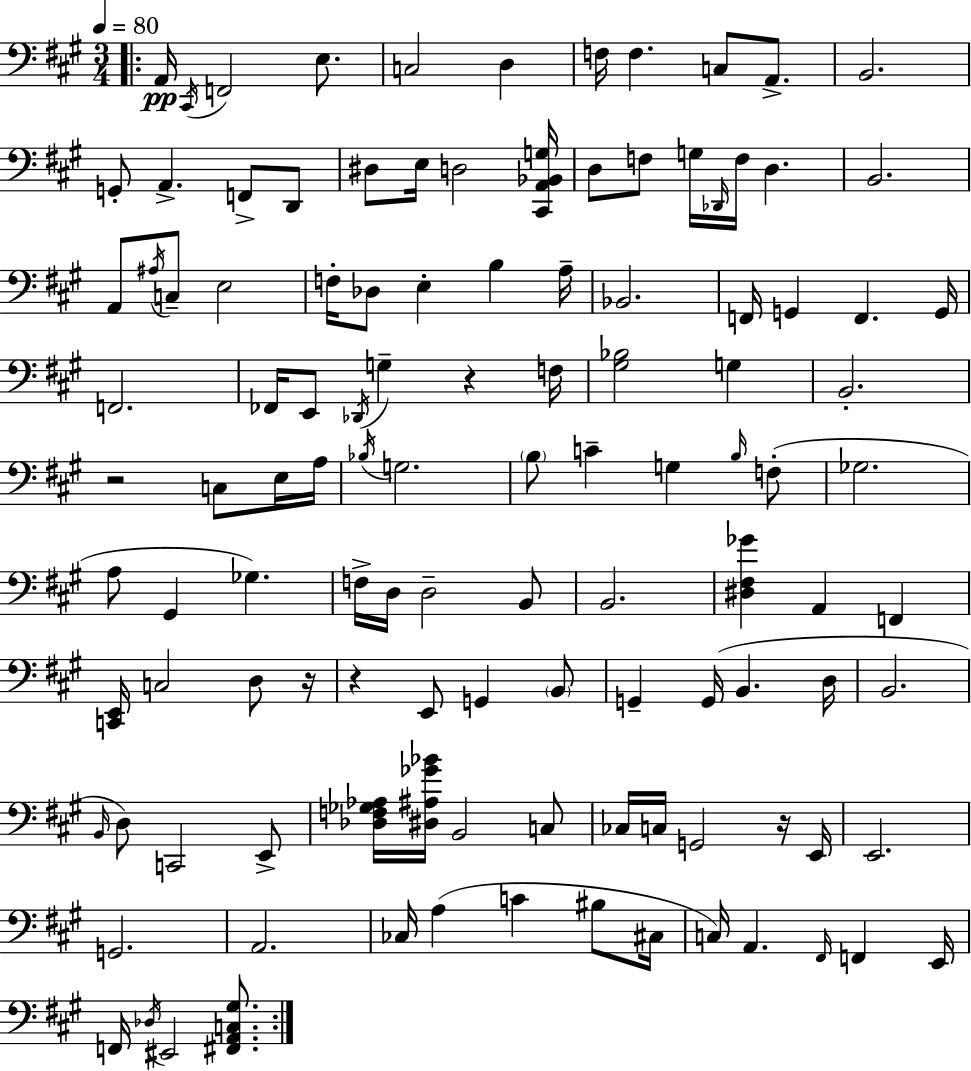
A2/s {C#2/s} F2/h E3/e. C3/h D3/q F3/s F3/q. C3/e A2/e. B2/h. G2/e A2/q. F2/e D2/e D#3/e E3/s D3/h [C#2,A2,Bb2,G3]/s D3/e F3/e G3/s {Db2/s} F3/s D3/q. B2/h. A2/e {A#3/s} C3/e E3/h F3/s Db3/e E3/q B3/q A3/s Bb2/h. F2/s G2/q F2/q. G2/s F2/h. Fb2/s E2/e {Db2/s} G3/q R/q F3/s [G#3,Bb3]/h G3/q B2/h. R/h C3/e E3/s A3/s {Bb3/s} G3/h. B3/e C4/q G3/q {B3/s} F3/e Gb3/h. A3/e G#2/q Gb3/q. F3/s D3/s D3/h B2/e B2/h. [D#3,F#3,Gb4]/q A2/q F2/q [C2,E2]/s C3/h D3/e R/s R/q E2/e G2/q B2/e G2/q G2/s B2/q. D3/s B2/h. {B2/s} D3/e C2/h E2/e [Db3,F3,Gb3,Ab3]/s [D#3,A#3,Gb4,Bb4]/s B2/h C3/e Cb3/s C3/s G2/h R/s E2/s E2/h. G2/h. A2/h. Cb3/s A3/q C4/q B#3/e C#3/s C3/s A2/q. {F#2/s} F2/q E2/s F2/s {Db3/s} E#2/h [F#2,A2,C3,G#3]/e.